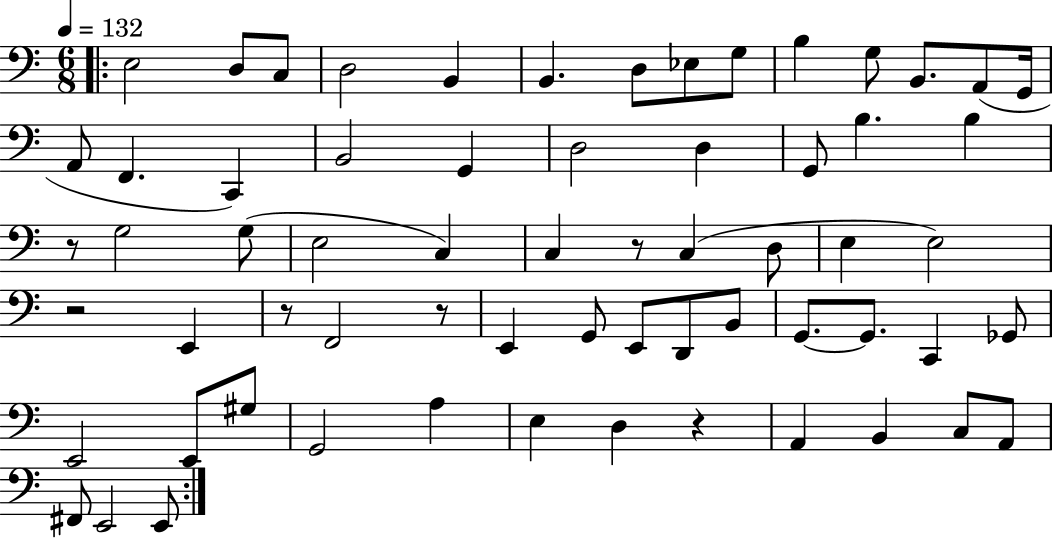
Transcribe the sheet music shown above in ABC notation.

X:1
T:
M:6/8
L:1/8
Q:1/4=132
K:C clef=bass
|: E,4 D, C, | D,4 B,,2 | B,,3 D, _E, G, | B,2 G, B,,3/2 (A,, G,,/2 |
A,, F,,3 C,,2) | B,,4 G,,2 | D,4 D,2 | G,, B,3 B,2 |
z G,4 (G, | E,4 C,2) | C,2 z (C,2 D, | E,2 E,4) |
z4 E,,2 | z F,,4 z | E,,2 G,, E,, D,, B,, | G,,3/2- G,,3/2 C,,2 _G,, |
E,,4 E,, ^G, | G,,4 A,2 | E,2 D,2 z2 | A,,2 B,,2 C, A,, |
^F,, E,,4 E,, :|